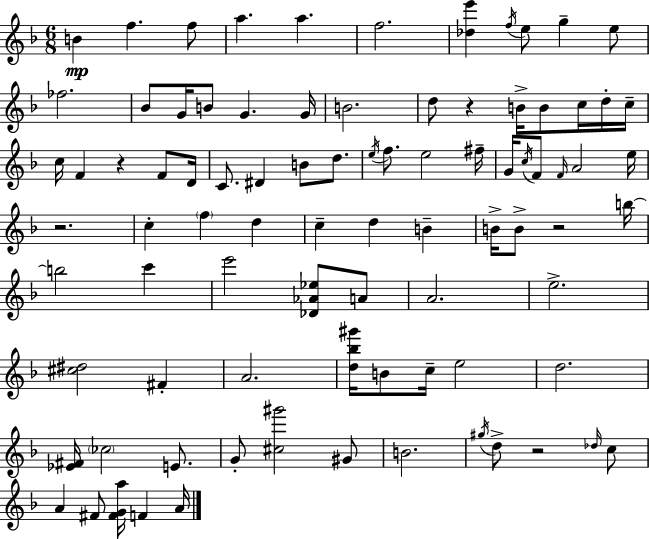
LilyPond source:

{
  \clef treble
  \numericTimeSignature
  \time 6/8
  \key d \minor
  b'4\mp f''4. f''8 | a''4. a''4. | f''2. | <des'' e'''>4 \acciaccatura { f''16 } e''8 g''4-- e''8 | \break fes''2. | bes'8 g'16 b'8 g'4. g'16 | b'2. | d''8 r4 b'16-> b'8 c''16 d''16-. c''16-- | \break c''16 f'4 r4 f'8 d'16 | c'8. dis'4 b'8 d''8. | \acciaccatura { e''16 } f''8. e''2 fis''16-- | g'16 \acciaccatura { c''16 } f'8 \grace { f'16 } a'2 e''16 | \break r2. | c''4-. \parenthesize f''4 d''4 | c''4-- d''4 b'4-- | b'16-> b'8-> r2 b''16~ | \break b''2 c'''4 | e'''2 <des' aes' ees''>8 a'8 | a'2. | e''2.-> | \break <cis'' dis''>2 fis'4-. | a'2. | <d'' bes'' gis'''>16 b'8 c''16-- e''2 | d''2. | \break <ees' fis'>16 \parenthesize ces''2 e'8. | g'8-. <cis'' gis'''>2 gis'8 | b'2. | \acciaccatura { gis''16 } d''8-> r2 \grace { des''16 } c''8 | \break a'4 fis'8 <fis' g' a''>16 f'4 a'16 | \bar "|."
}